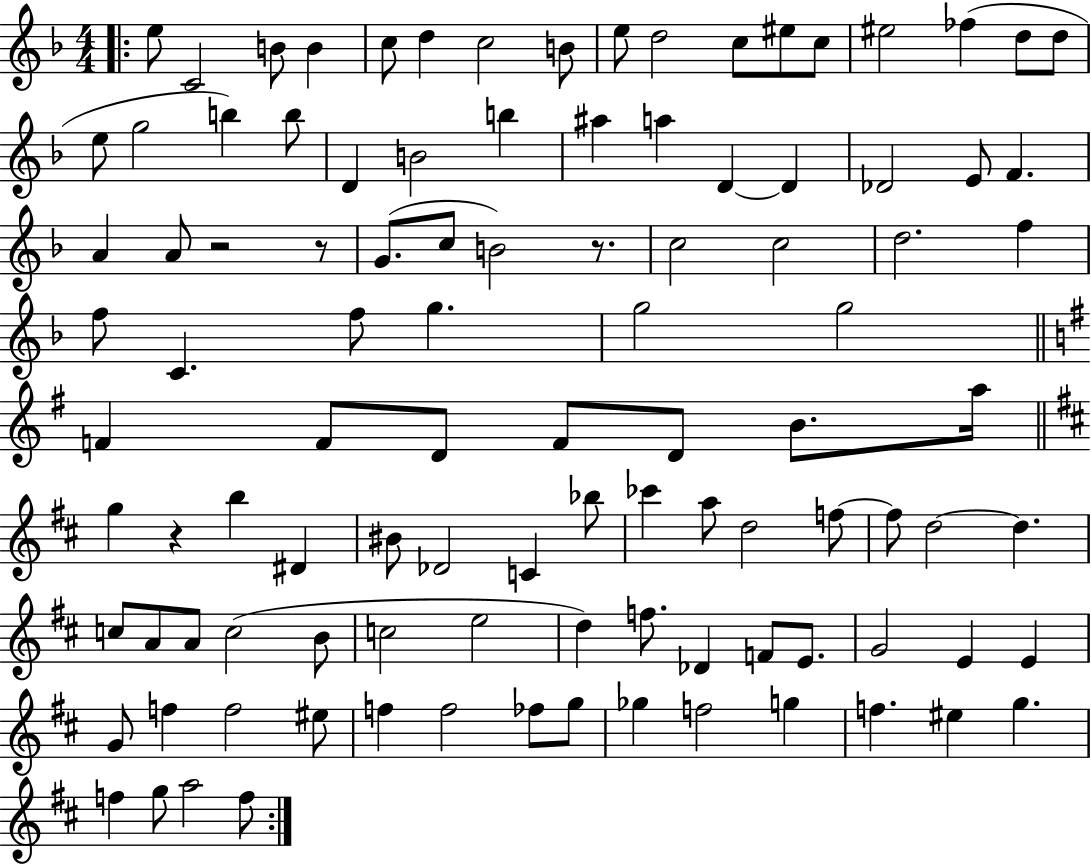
E5/e C4/h B4/e B4/q C5/e D5/q C5/h B4/e E5/e D5/h C5/e E#5/e C5/e E#5/h Fb5/q D5/e D5/e E5/e G5/h B5/q B5/e D4/q B4/h B5/q A#5/q A5/q D4/q D4/q Db4/h E4/e F4/q. A4/q A4/e R/h R/e G4/e. C5/e B4/h R/e. C5/h C5/h D5/h. F5/q F5/e C4/q. F5/e G5/q. G5/h G5/h F4/q F4/e D4/e F4/e D4/e B4/e. A5/s G5/q R/q B5/q D#4/q B#4/e Db4/h C4/q Bb5/e Cb6/q A5/e D5/h F5/e F5/e D5/h D5/q. C5/e A4/e A4/e C5/h B4/e C5/h E5/h D5/q F5/e. Db4/q F4/e E4/e. G4/h E4/q E4/q G4/e F5/q F5/h E#5/e F5/q F5/h Fb5/e G5/e Gb5/q F5/h G5/q F5/q. E#5/q G5/q. F5/q G5/e A5/h F5/e